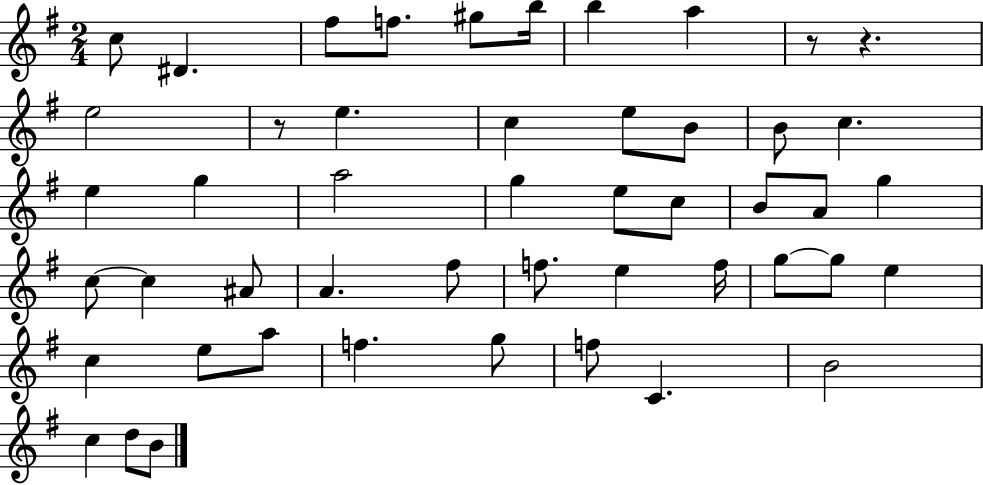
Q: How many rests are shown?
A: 3